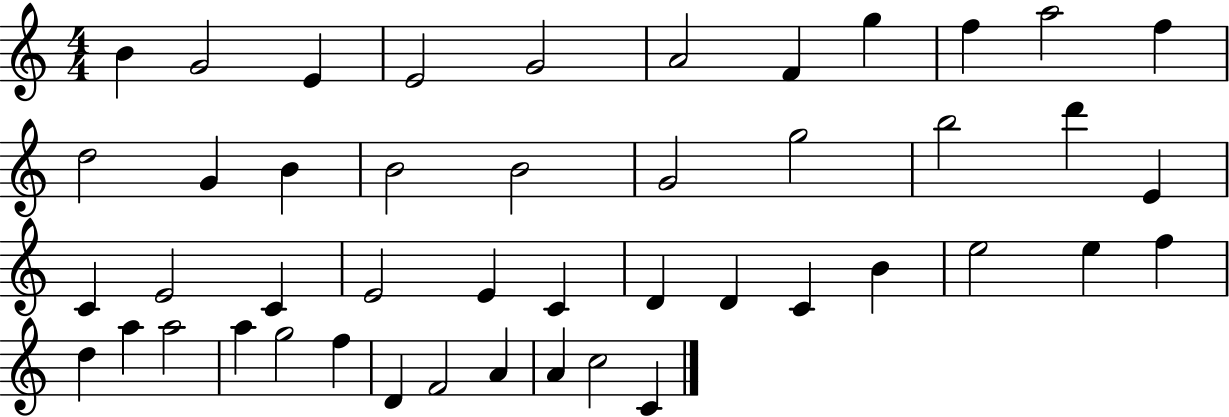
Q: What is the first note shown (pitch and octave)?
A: B4